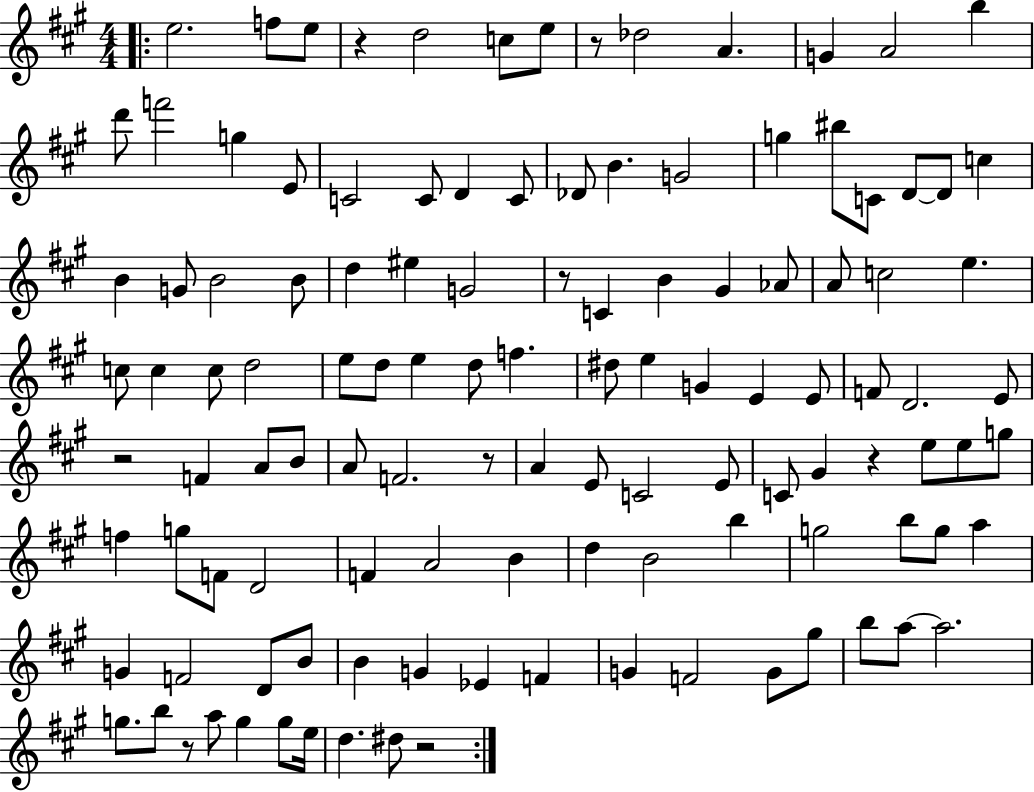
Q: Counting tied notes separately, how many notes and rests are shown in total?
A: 118